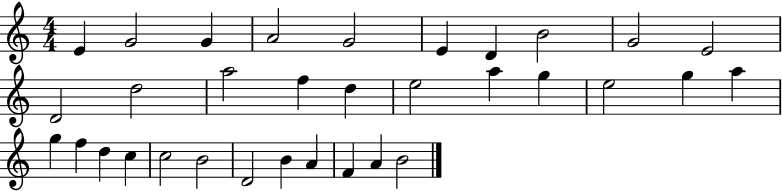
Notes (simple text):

E4/q G4/h G4/q A4/h G4/h E4/q D4/q B4/h G4/h E4/h D4/h D5/h A5/h F5/q D5/q E5/h A5/q G5/q E5/h G5/q A5/q G5/q F5/q D5/q C5/q C5/h B4/h D4/h B4/q A4/q F4/q A4/q B4/h